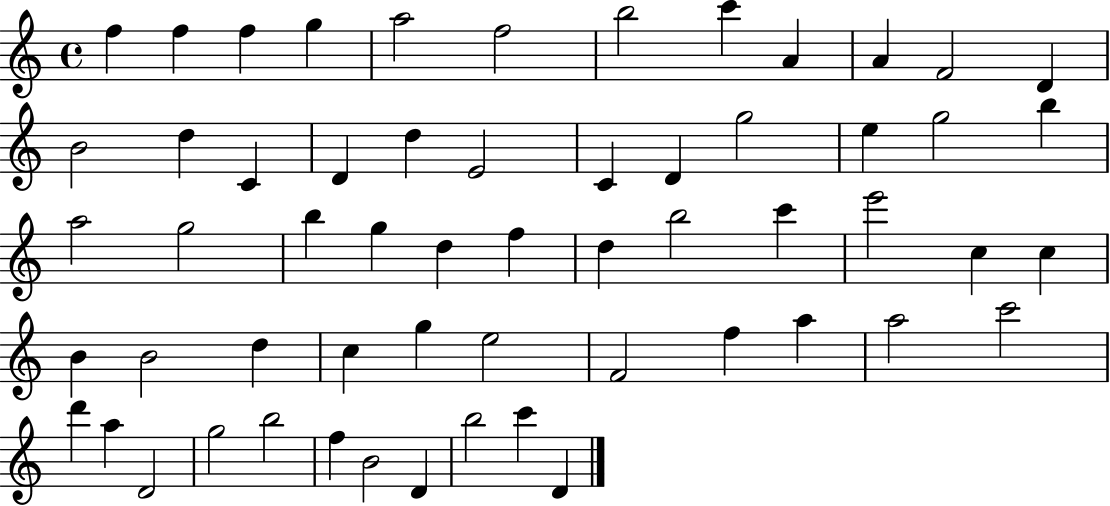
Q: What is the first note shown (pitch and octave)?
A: F5